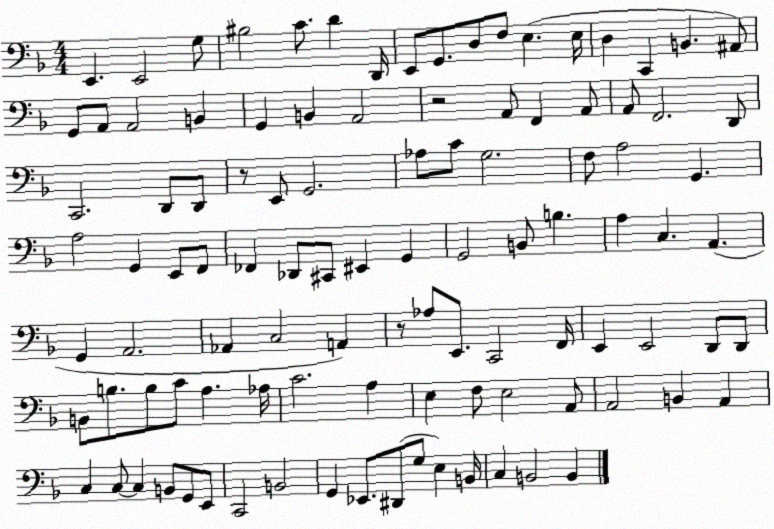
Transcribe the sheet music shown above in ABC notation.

X:1
T:
M:4/4
L:1/8
K:F clef=bass
E,,3 E,,4 G, | ^B,4 C3/2 D2 D,,/2 | E,, G,,3/2 D, F, (E,3 E,/2 | D,2 C,,2 =B,,3 ^A,,) |
G,, A,, A,,4 =B,,2 | G,,2 =B,,2 A,,4 | z4 A,, F,,2 A,, | A,, F,,6 D,, |
C,,6 D,, D,, | z E,, G,,6 | _A, C G,6 | F, A,4 G,,3 |
A,4 G,,2 E,, F,, | _F,,2 _D,, ^C,, ^E,,2 G,,2 | G,,4 =B,, =B,3 | A,2 C,3 (A,,3 |
G,,2 A,,6 | _A,,2 C,4 =A,,2) | z _A, E,,3/2 C,,4 F,,/2 | E,,2 E,,4 D,, D,, |
=B,, =B,3/2 =B, C A,3 _A,/2 | C6 A,2 | E,2 F, E,4 A,, | A,,4 =B,,2 A,,2 |
C,2 C,- C,2 =B,, G,, E,, | C,,4 =B,,4 | G,,2 _E,,3/2 (^D,, G, =E,2) =B,,/2 | C,2 =B,,4 =B,,2 |]